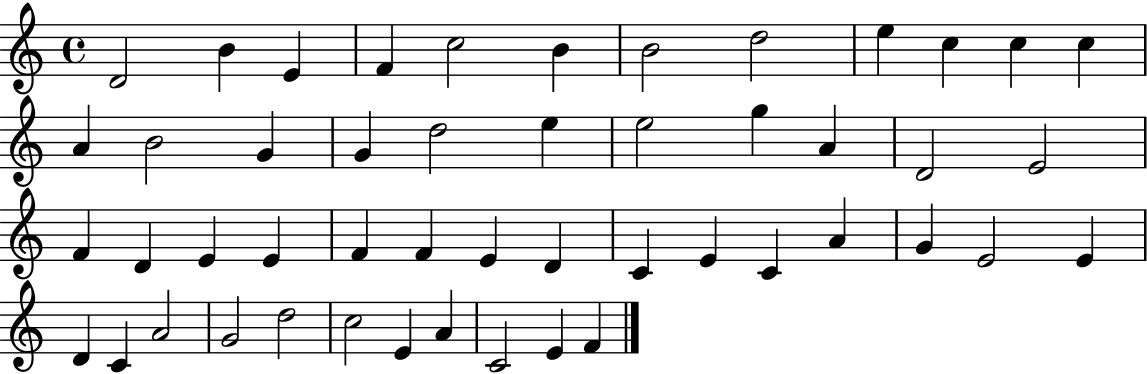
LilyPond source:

{
  \clef treble
  \time 4/4
  \defaultTimeSignature
  \key c \major
  d'2 b'4 e'4 | f'4 c''2 b'4 | b'2 d''2 | e''4 c''4 c''4 c''4 | \break a'4 b'2 g'4 | g'4 d''2 e''4 | e''2 g''4 a'4 | d'2 e'2 | \break f'4 d'4 e'4 e'4 | f'4 f'4 e'4 d'4 | c'4 e'4 c'4 a'4 | g'4 e'2 e'4 | \break d'4 c'4 a'2 | g'2 d''2 | c''2 e'4 a'4 | c'2 e'4 f'4 | \break \bar "|."
}